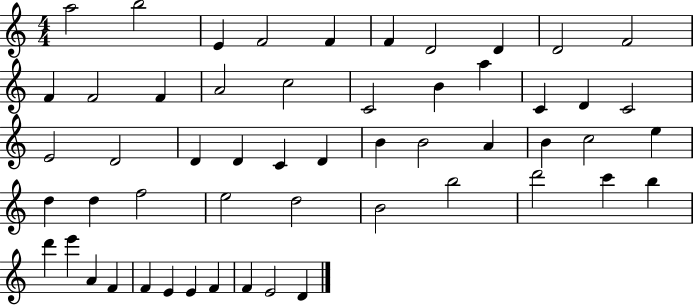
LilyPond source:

{
  \clef treble
  \numericTimeSignature
  \time 4/4
  \key c \major
  a''2 b''2 | e'4 f'2 f'4 | f'4 d'2 d'4 | d'2 f'2 | \break f'4 f'2 f'4 | a'2 c''2 | c'2 b'4 a''4 | c'4 d'4 c'2 | \break e'2 d'2 | d'4 d'4 c'4 d'4 | b'4 b'2 a'4 | b'4 c''2 e''4 | \break d''4 d''4 f''2 | e''2 d''2 | b'2 b''2 | d'''2 c'''4 b''4 | \break d'''4 e'''4 a'4 f'4 | f'4 e'4 e'4 f'4 | f'4 e'2 d'4 | \bar "|."
}